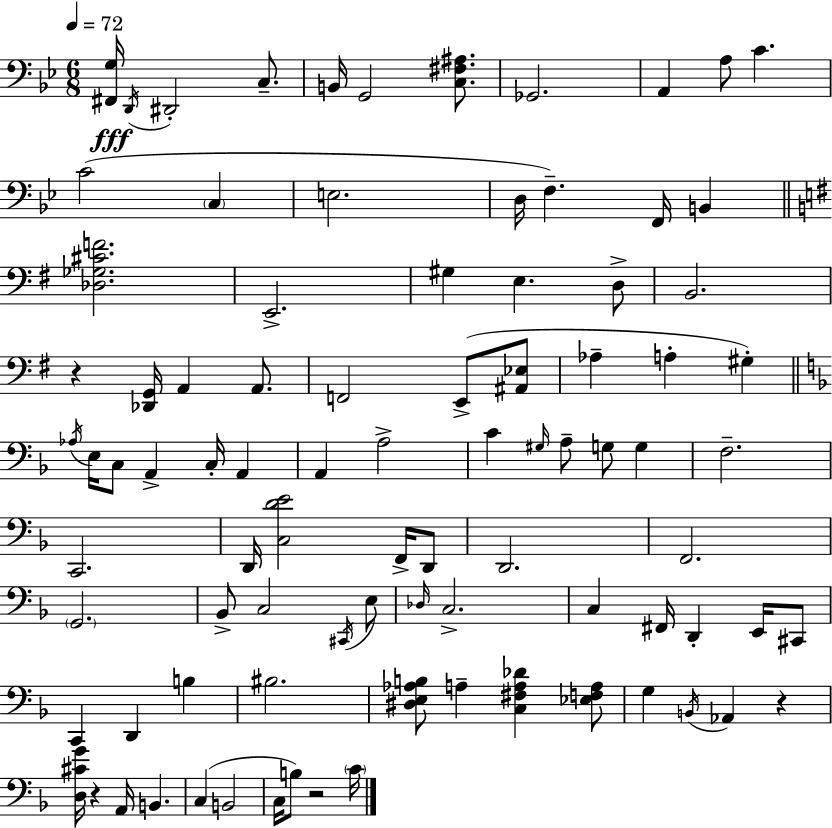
[F#2,G3]/s {D2/s} D#2/h C3/e. B2/s G2/h [C3,F#3,A#3]/e. Gb2/h. A2/q A3/e C4/q. C4/h C3/q E3/h. D3/s F3/q. F2/s B2/q [Db3,Gb3,C#4,F4]/h. E2/h. G#3/q E3/q. D3/e B2/h. R/q [Db2,G2]/s A2/q A2/e. F2/h E2/e [A#2,Eb3]/e Ab3/q A3/q G#3/q {Ab3/s} E3/s C3/e A2/q C3/s A2/q A2/q A3/h C4/q {G#3/s} A3/e G3/e G3/q F3/h. C2/h. D2/s [C3,D4,E4]/h F2/s D2/e D2/h. F2/h. G2/h. Bb2/e C3/h {C#2/s} E3/e {Db3/s} C3/h. C3/q F#2/s D2/q E2/s C#2/e C2/q D2/q B3/q B#3/h. [D#3,E3,Ab3,B3]/e A3/q [C3,F#3,A3,Db4]/q [Eb3,F3,A3]/e G3/q {B2/s} Ab2/q R/q [D3,C#4,G4]/s R/q A2/s B2/q. C3/q B2/h C3/s B3/e R/h C4/s